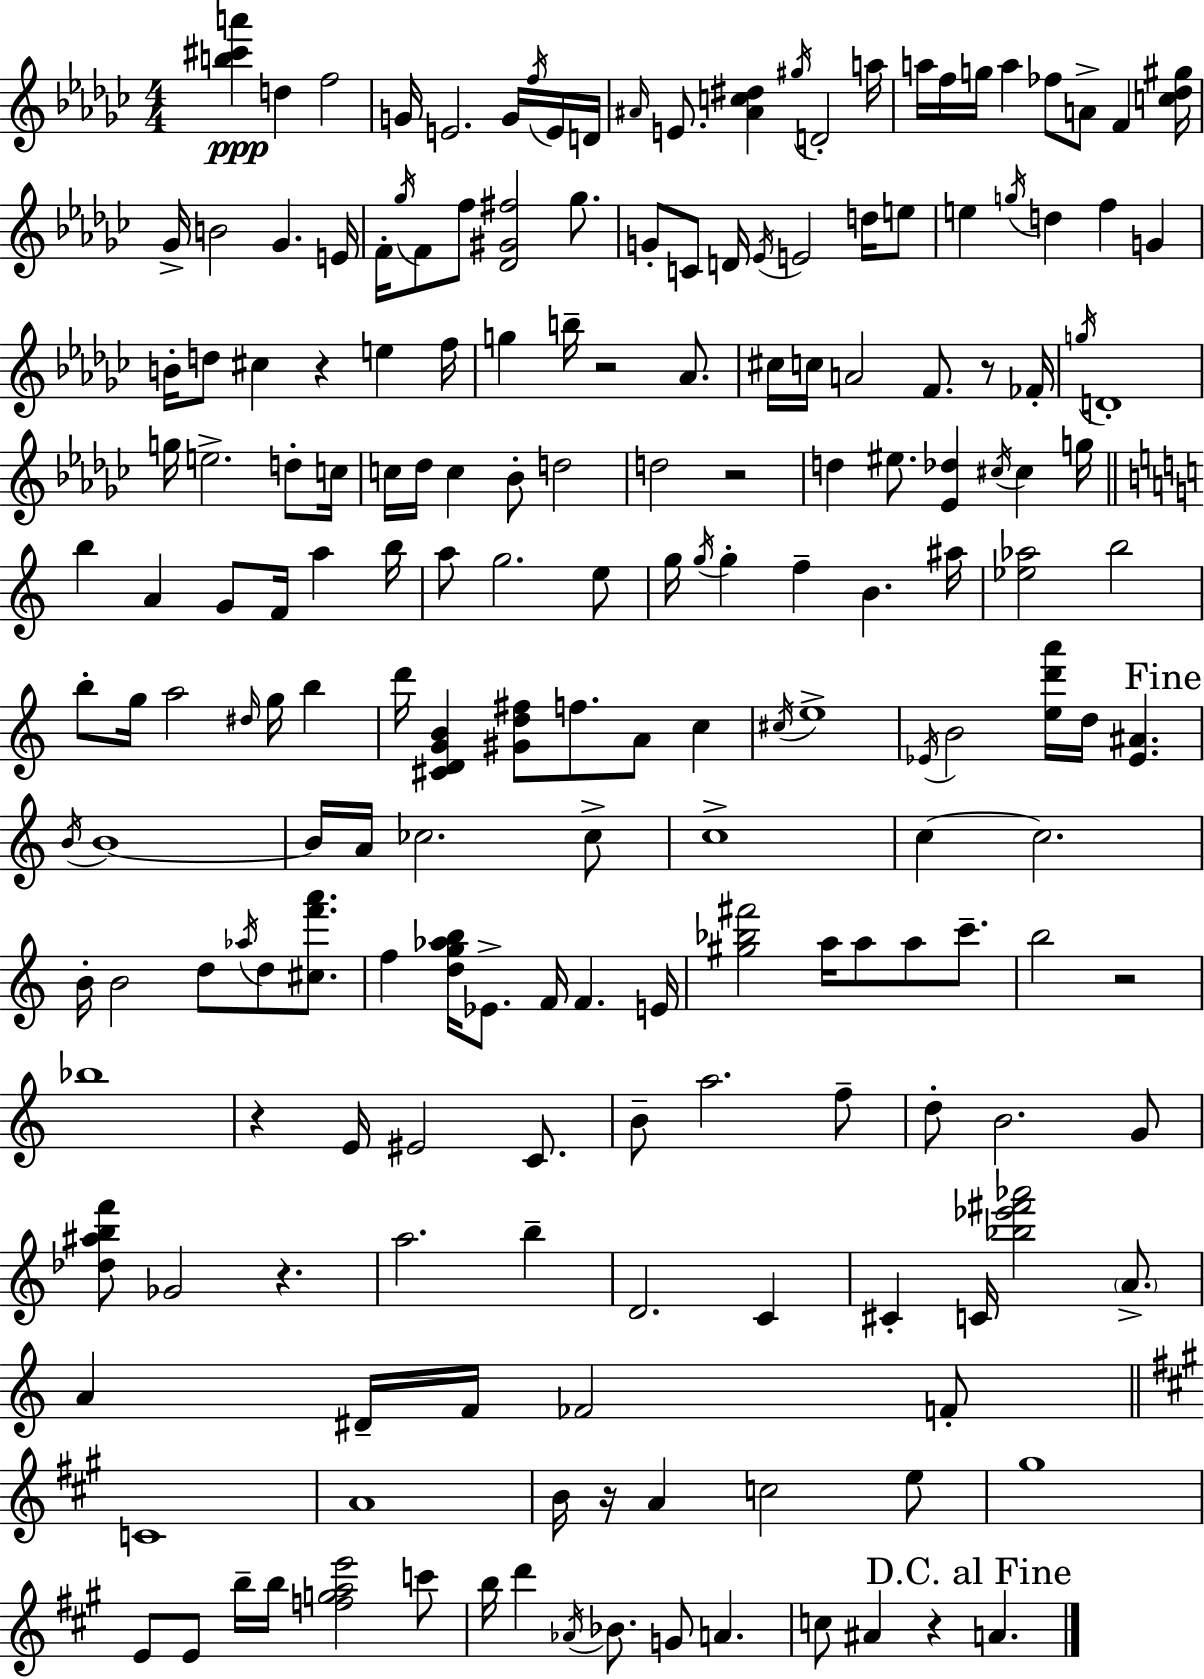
{
  \clef treble
  \numericTimeSignature
  \time 4/4
  \key ees \minor
  <b'' cis''' a'''>4\ppp d''4 f''2 | g'16 e'2. g'16 \acciaccatura { f''16 } e'16 d'16 | \grace { ais'16 } e'8. <ais' c'' dis''>4 \acciaccatura { gis''16 } d'2-. a''16 | a''16 f''16 g''16 a''4 fes''8 a'8-> f'4 <c'' des'' gis''>16 | \break ges'16-> b'2 ges'4. e'16 | f'16-. \acciaccatura { ges''16 } f'8 f''8 <des' gis' fis''>2 ges''8. | g'8-. c'8 d'16 \acciaccatura { ees'16 } e'2 d''16 e''8 | e''4 \acciaccatura { g''16 } d''4 f''4 g'4 | \break b'16-. d''8 cis''4 r4 e''4 f''16 | g''4 b''16-- r2 aes'8. | cis''16 c''16 a'2 f'8. r8 fes'16-. | \acciaccatura { g''16 } d'1-. | \break g''16 e''2.-> d''8-. c''16 | c''16 des''16 c''4 bes'8-. d''2 | d''2 r2 | d''4 eis''8. <ees' des''>4 \acciaccatura { cis''16 } cis''4 g''16 | \break \bar "||" \break \key c \major b''4 a'4 g'8 f'16 a''4 b''16 | a''8 g''2. e''8 | g''16 \acciaccatura { g''16 } g''4-. f''4-- b'4. ais''16 | <ees'' aes''>2 b''2 | \break b''8-. g''16 a''2 \grace { dis''16 } g''16 b''4 | d'''16 <cis' d' g' b'>4 <gis' d'' fis''>8 f''8. a'8 c''4 | \acciaccatura { cis''16 } e''1-> | \acciaccatura { ees'16 } b'2 <e'' d''' a'''>16 d''16 <ees' ais'>4. | \break \once \override Score.RehearsalMark.break-visibility = #begin-of-line-invisible \once \override Score.RehearsalMark.self-alignment-X = #RIGHT \mark "Fine" \acciaccatura { b'16 } b'1~ | b'16 a'16 ces''2. ces''8-> | c''1-> | c''4~ c''2. | \break b'16-. b'2 d''8 \acciaccatura { aes''16 } d''8 <cis'' f''' a'''>8. | f''4 <d'' g'' aes'' b''>16 ees'8.-> f'16 f'4. e'16 | <gis'' bes'' fis'''>2 a''16 a''8 a''8 c'''8.-- | b''2 r2 | \break bes''1 | r4 e'16 eis'2 c'8. | b'8-- a''2. f''8-- | d''8-. b'2. g'8 | \break <des'' ais'' b'' f'''>8 ges'2 r4. | a''2. b''4-- | d'2. c'4 | cis'4-. c'16 <bes'' ees''' fis''' aes'''>2 \parenthesize a'8.-> | \break a'4 dis'16-- f'16 fes'2 f'8-. | \bar "||" \break \key a \major c'1 | a'1 | b'16 r16 a'4 c''2 e''8 | gis''1 | \break e'8 e'8 b''16-- b''16 <f'' g'' a'' e'''>2 c'''8 | b''16 d'''4 \acciaccatura { aes'16 } bes'8. g'8 a'4. | c''8 ais'4 r4 a'4. | \once \override Score.RehearsalMark.break-visibility = #begin-of-line-invisible \once \override Score.RehearsalMark.self-alignment-X = #RIGHT \mark "D.C. al Fine" \bar "|."
}